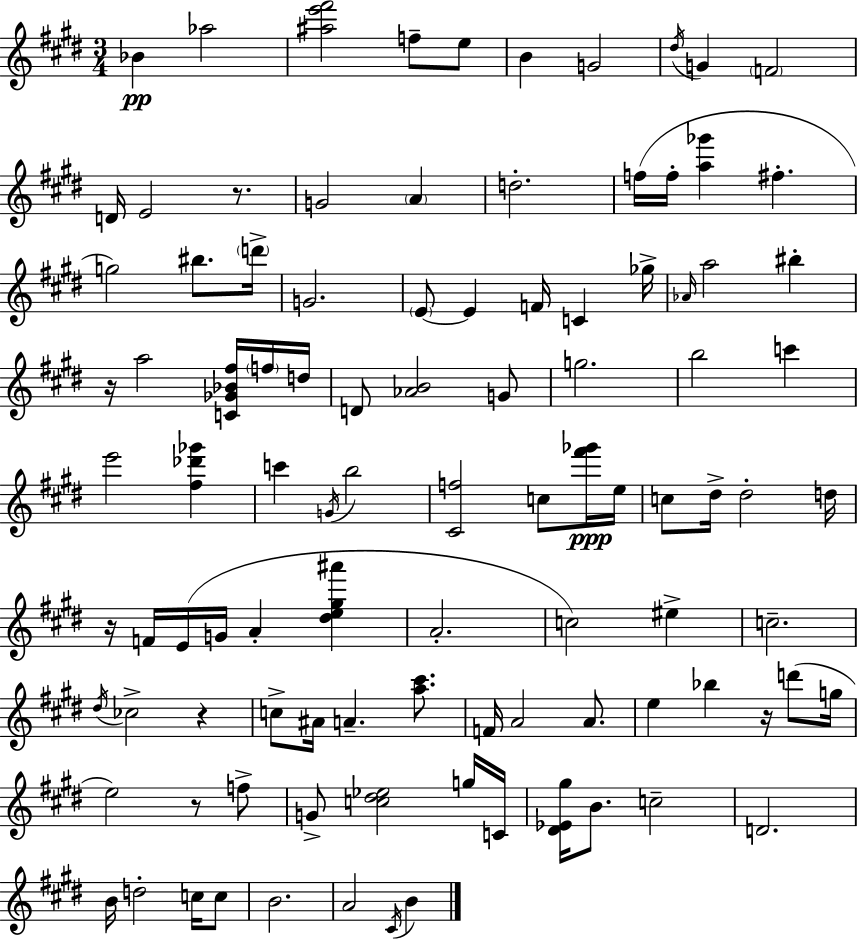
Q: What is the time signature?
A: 3/4